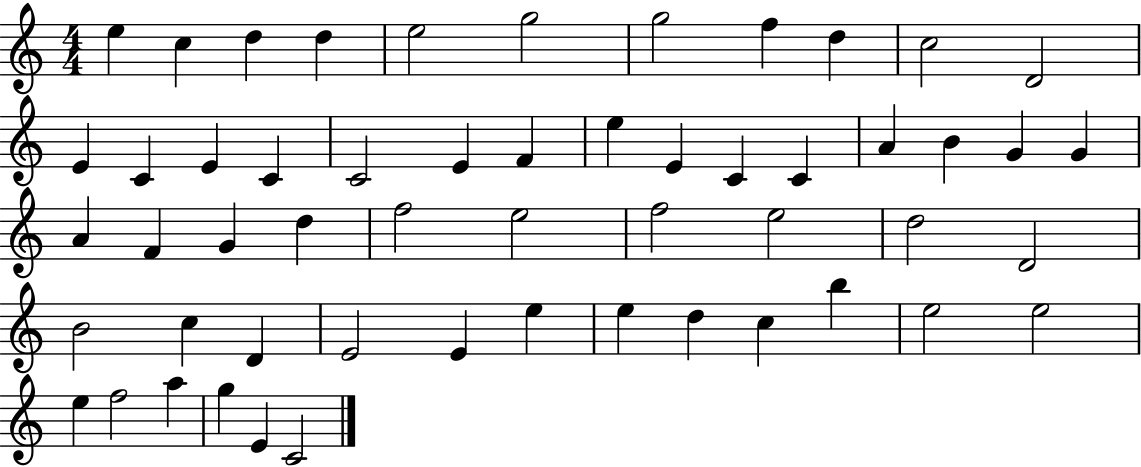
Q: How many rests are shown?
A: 0